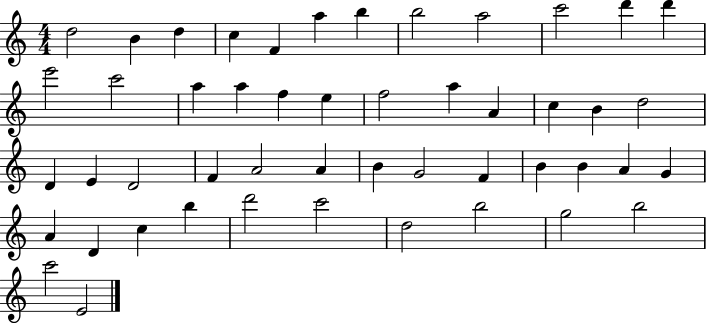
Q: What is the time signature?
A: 4/4